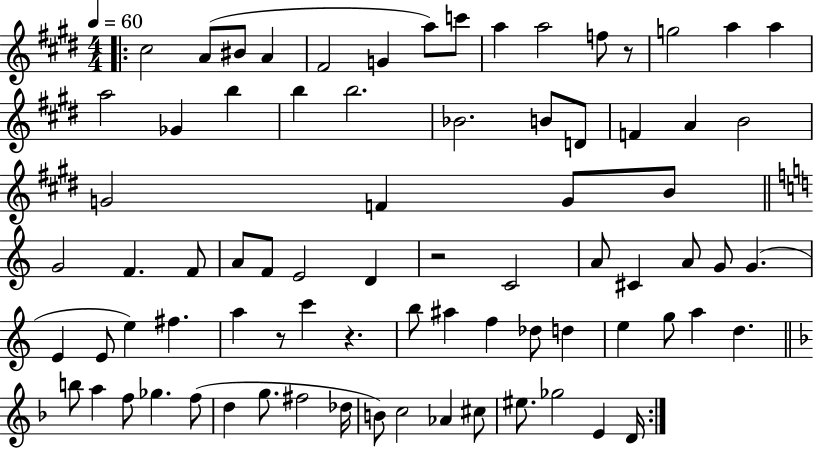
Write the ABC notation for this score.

X:1
T:
M:4/4
L:1/8
Q:1/4=60
K:E
|: c4 (A ^B A2 | F4 =G2 a) =c' | a2 a4 =f z | =g4 a2 a2 |
a4 _G2 b2 | b2 b6 | _B6 =B =D | =F2 A2 B4 |
=G4 =F2 =G B ||
K:C
G4 F3 F | A F E4 D2 | z4 C4 | A ^C2 A G (G3 |
E2 E e2) ^f3 | a2 z c'2 z3 | b ^a2 f2 _d =d2 | e2 g a2 d3 ||
K:F
=b a2 f _g3 (f | d2 g3/2 ^f4 _d/2 | =B) c4 _A2 ^c | ^e3/2 _g4 =E2 D/2 :|